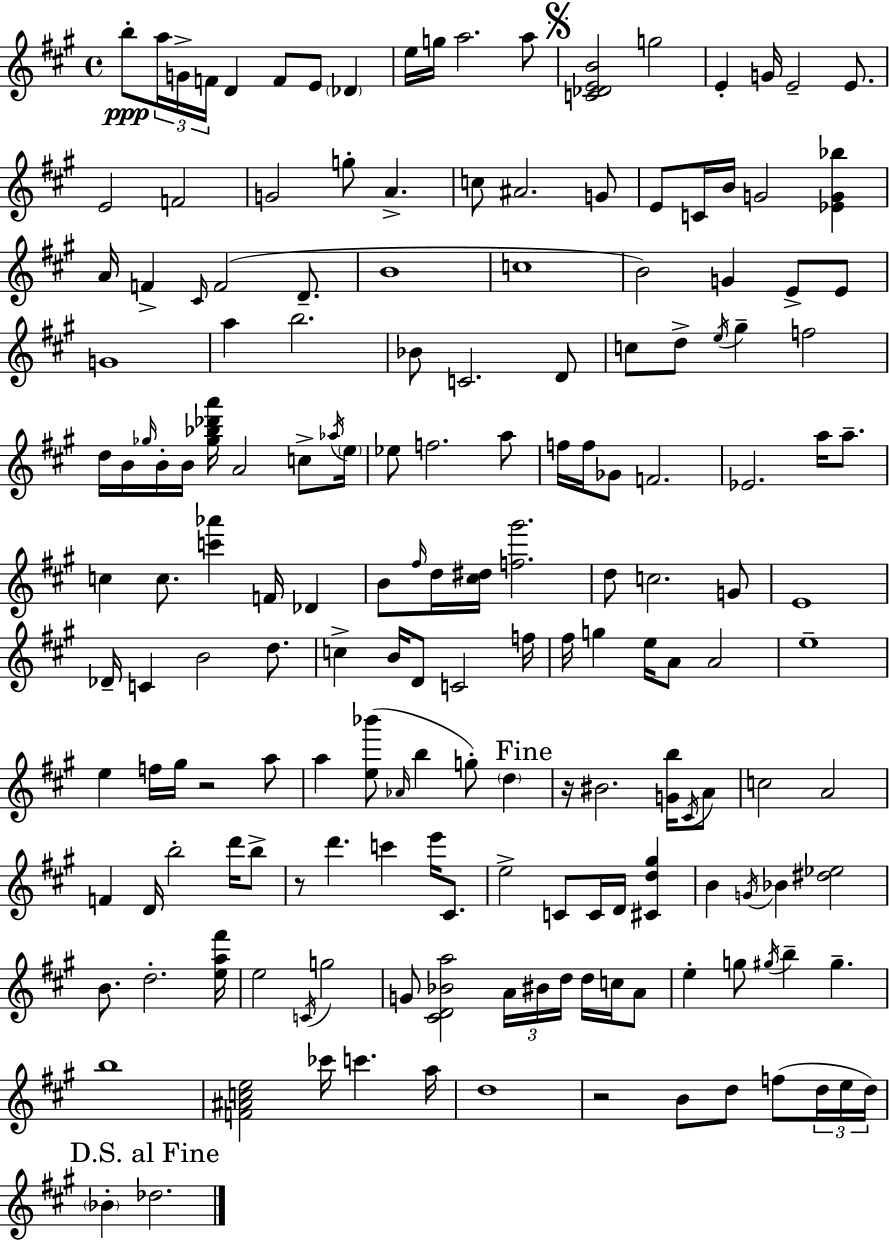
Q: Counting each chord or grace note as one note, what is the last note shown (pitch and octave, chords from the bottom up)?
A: Db5